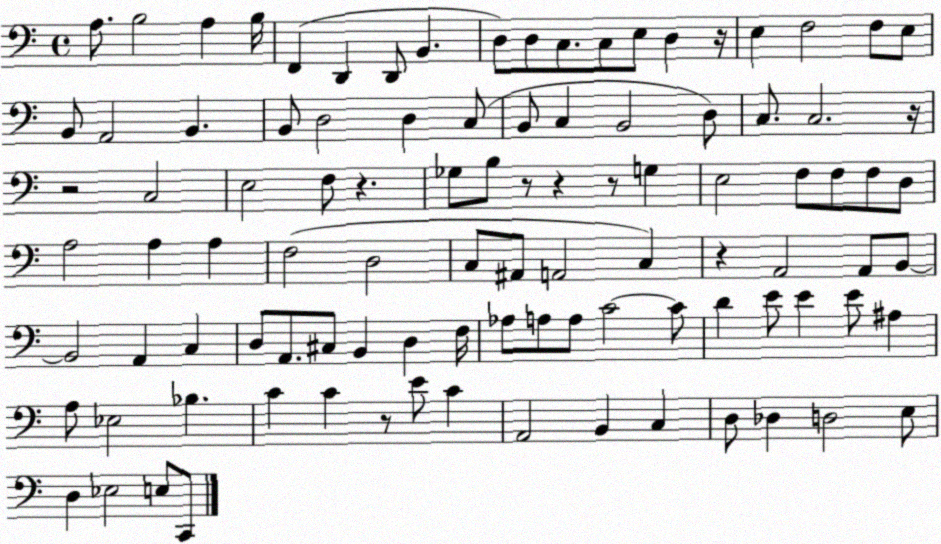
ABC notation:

X:1
T:
M:C
L:1/8
K:C clef=bass
A,3/2 B,4 A,2 B,/2 | (F,,2 D,,2 D,, B,,3 | D,) D, C,3/2 C, E, D,2 z/2 | E,2 F,4 F, E, |
B,, A,,4 B,,3 | B,, D,4 D,2 (C, | B,, C,2 B,,4 D,) | C,3/2 C,6 z/2 |
z4 C,4 | E,4 F, z3 | _G, B, z z2 z =G,2 | E,4 F, F, F, D, |
A,4 A,2 A,2 | (F,4 D,4 | C, ^A,, =A,,4 C,2) | z2 A,,4 A,, B,,- |
B,,4 A,,2 C,2 | D, A,,3/2 ^C, B,,2 D,2 F,/2 | _A, =A, =A, C4- C | D2 E E2 E ^A,2 |
A, _E,4 _B,3 | C2 C2 z E C2 | A,,4 B,,2 C,2 | D, _D,2 =D,4 E, |
D,2 _E,4 =E, C,, |]